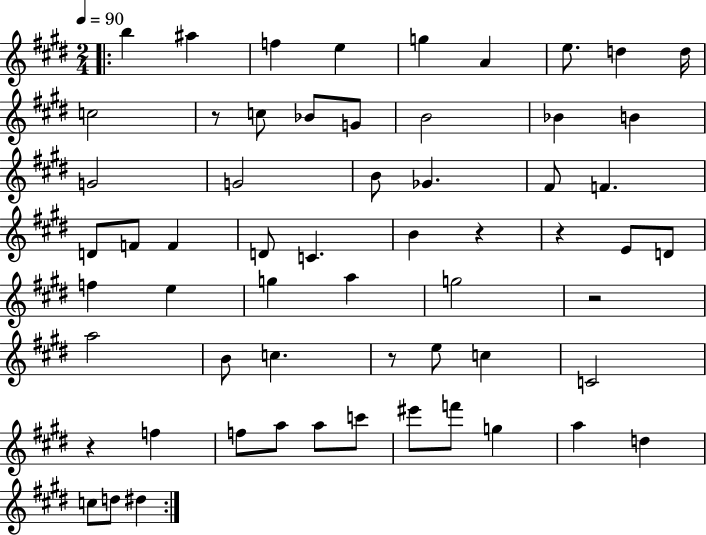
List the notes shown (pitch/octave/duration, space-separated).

B5/q A#5/q F5/q E5/q G5/q A4/q E5/e. D5/q D5/s C5/h R/e C5/e Bb4/e G4/e B4/h Bb4/q B4/q G4/h G4/h B4/e Gb4/q. F#4/e F4/q. D4/e F4/e F4/q D4/e C4/q. B4/q R/q R/q E4/e D4/e F5/q E5/q G5/q A5/q G5/h R/h A5/h B4/e C5/q. R/e E5/e C5/q C4/h R/q F5/q F5/e A5/e A5/e C6/e E#6/e F6/e G5/q A5/q D5/q C5/e D5/e D#5/q